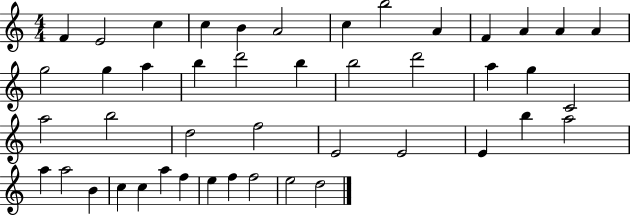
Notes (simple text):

F4/q E4/h C5/q C5/q B4/q A4/h C5/q B5/h A4/q F4/q A4/q A4/q A4/q G5/h G5/q A5/q B5/q D6/h B5/q B5/h D6/h A5/q G5/q C4/h A5/h B5/h D5/h F5/h E4/h E4/h E4/q B5/q A5/h A5/q A5/h B4/q C5/q C5/q A5/q F5/q E5/q F5/q F5/h E5/h D5/h